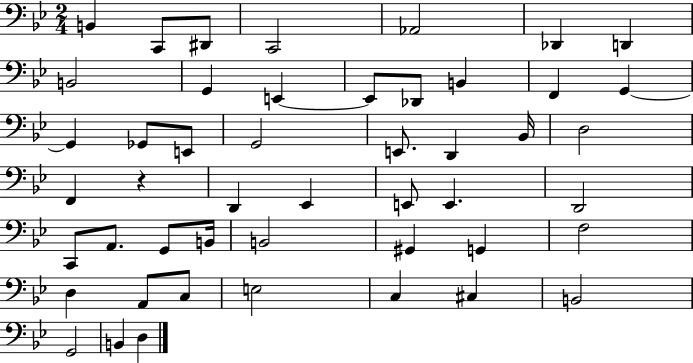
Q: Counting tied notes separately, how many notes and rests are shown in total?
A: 48